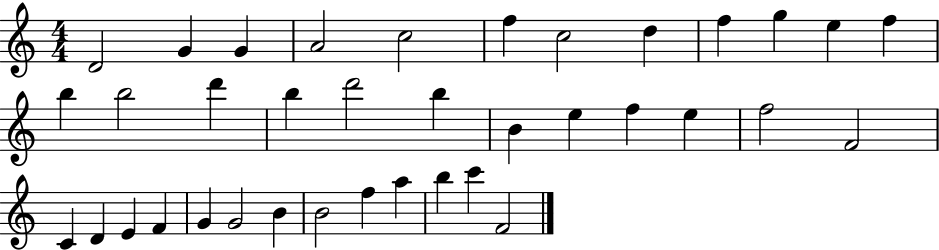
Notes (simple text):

D4/h G4/q G4/q A4/h C5/h F5/q C5/h D5/q F5/q G5/q E5/q F5/q B5/q B5/h D6/q B5/q D6/h B5/q B4/q E5/q F5/q E5/q F5/h F4/h C4/q D4/q E4/q F4/q G4/q G4/h B4/q B4/h F5/q A5/q B5/q C6/q F4/h